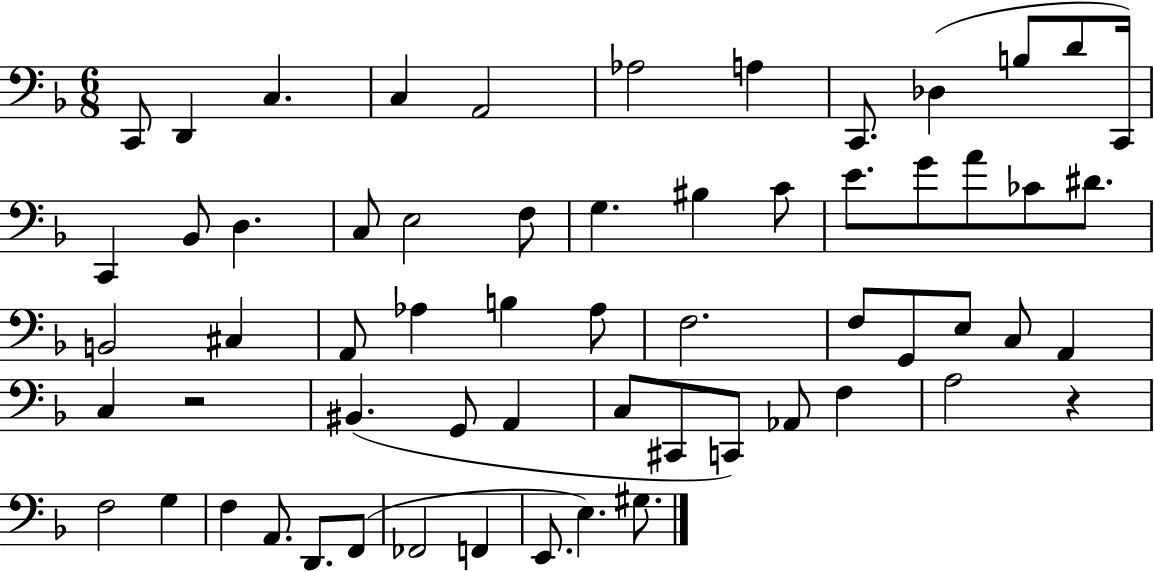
C2/e D2/q C3/q. C3/q A2/h Ab3/h A3/q C2/e. Db3/q B3/e D4/e C2/s C2/q Bb2/e D3/q. C3/e E3/h F3/e G3/q. B#3/q C4/e E4/e. G4/e A4/e Cb4/e D#4/e. B2/h C#3/q A2/e Ab3/q B3/q Ab3/e F3/h. F3/e G2/e E3/e C3/e A2/q C3/q R/h B#2/q. G2/e A2/q C3/e C#2/e C2/e Ab2/e F3/q A3/h R/q F3/h G3/q F3/q A2/e. D2/e. F2/e Fb2/h F2/q E2/e. E3/q. G#3/e.